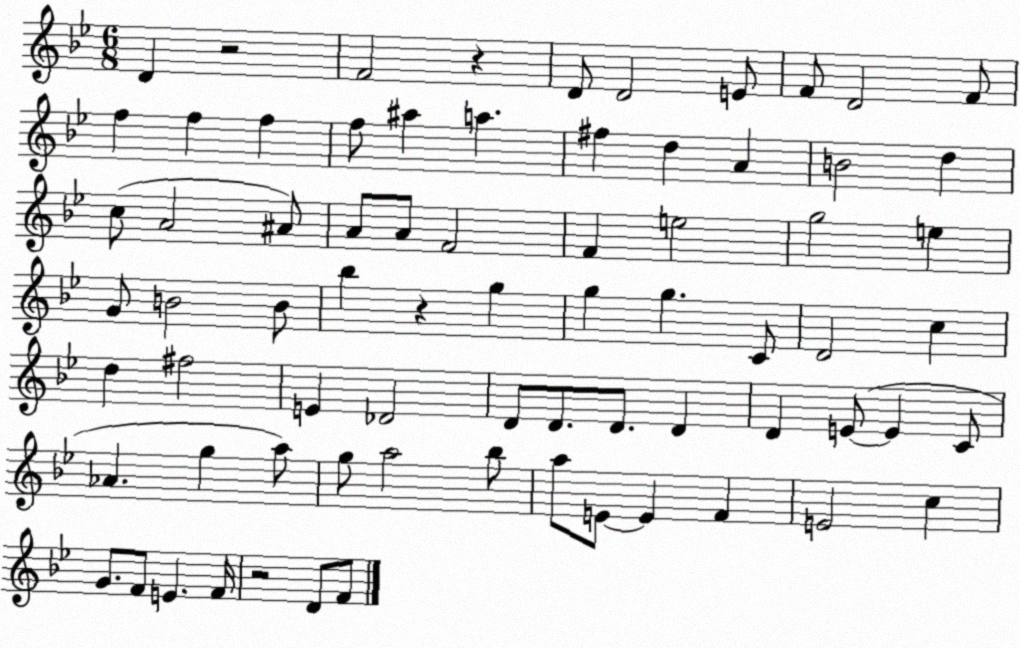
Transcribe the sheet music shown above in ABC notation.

X:1
T:
M:6/8
L:1/8
K:Bb
D2 z4 | F4 z2 | D D4 =E | F D4 F |
f2 f2 f2 | f ^a2 =a3 | ^f2 d2 A2 | =B4 d2 |
(c A4 ^A) | A A F4 | F2 =e4 | g4 =e2 |
G =B4 =B | b2 z2 g2 | g2 g3 C | D4 c2 |
d2 ^f4 | =E2 _D4 | D D3/2 D3/2 D2 | D2 (=E- =E2 C |
_A3 g2 =a) | g a4 b | a =E- =E2 F2 | =E4 c2 |
G3/2 F =E3 F/2 | z4 D F |]